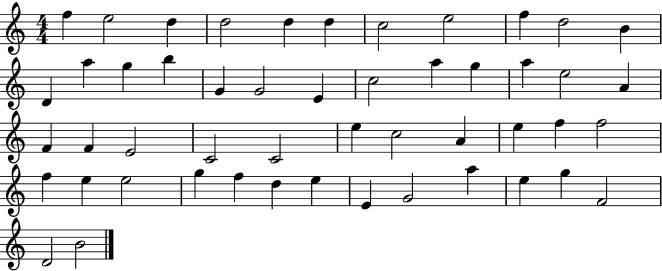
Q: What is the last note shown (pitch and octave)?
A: B4